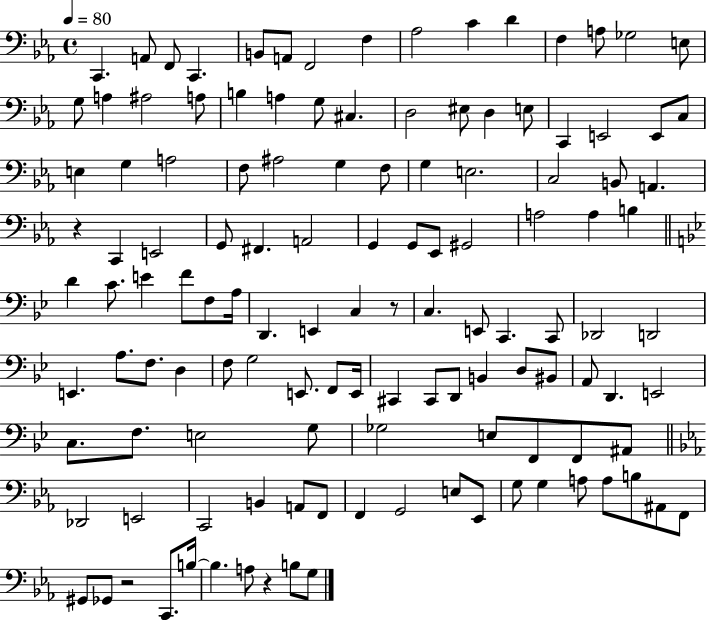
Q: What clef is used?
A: bass